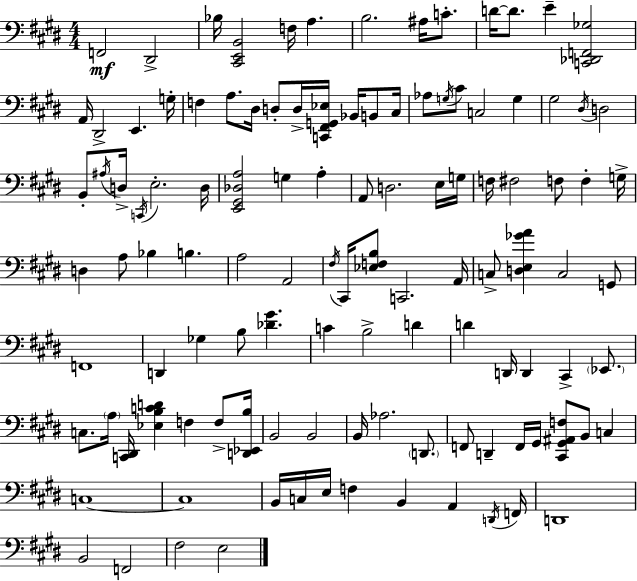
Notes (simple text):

F2/h D#2/h Bb3/s [C#2,E2,B2]/h F3/s A3/q. B3/h. A#3/s C4/e. D4/s D4/e. E4/q [C2,Db2,F2,Gb3]/h A2/s D#2/h E2/q. G3/s F3/q A3/e. D#3/s D3/e D3/s [C2,F#2,G2,Eb3]/s Bb2/s B2/e C#3/s Ab3/e {G3/s} C#4/e C3/h G3/q G#3/h {D#3/s} D3/h B2/e {A#3/s} D3/s {C2/s} E3/h. D3/s [E2,G#2,Db3,A3]/h G3/q A3/q A2/e D3/h. E3/s G3/s F3/s F#3/h F3/e F3/q G3/s D3/q A3/e Bb3/q B3/q. A3/h A2/h {F#3/s} C#2/s [Eb3,F3,B3]/e C2/h. A2/s C3/e [D3,E3,Gb4,A4]/q C3/h G2/e F2/w D2/q Gb3/q B3/e [Db4,G#4]/q. C4/q B3/h D4/q D4/q D2/s D2/q C#2/q Eb2/e. C3/e. A3/s [C2,D#2]/s [Eb3,B3,C4,D4]/q F3/q F3/e [D2,Eb2,B3]/s B2/h B2/h B2/s Ab3/h. D2/e. F2/e D2/q F2/s G#2/s [C#2,G#2,A#2,F3]/e B2/e C3/q C3/w C3/w B2/s C3/s E3/s F3/q B2/q A2/q {D2/s} F2/s D2/w B2/h F2/h F#3/h E3/h